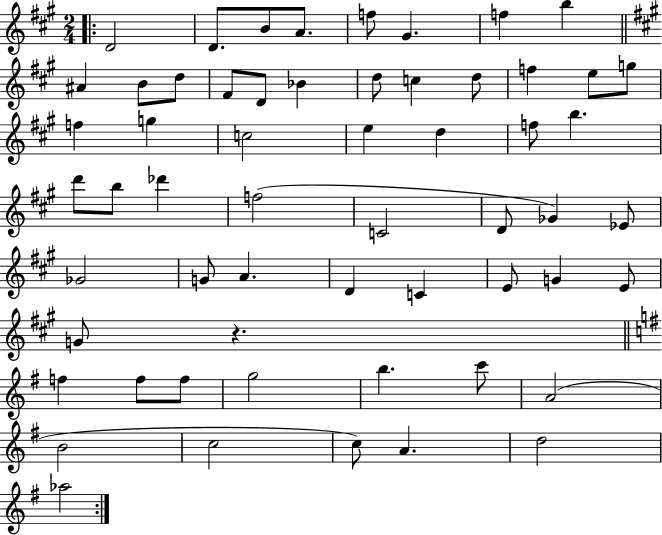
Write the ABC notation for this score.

X:1
T:
M:2/4
L:1/8
K:A
|: D4 | D3/2 B A3/2 | =f G3 | =f2 b2 ||
K:A
^A2 B d | F D _B2 | d =c2 d | =f2 e =g |
=f2 =g2 | =c4 | e2 d2 | =f b3 |
d' b _d'2 | (=f4 | =C4 | D _G2) _E |
_G4 | =G A3 | D2 =C2 | E =G2 E |
=G z3 ||
K:G
=f2 =f =f | g4 | b3 c' | (A4 |
B4 | c4 | c) A3 | d4 |
_a4 :|